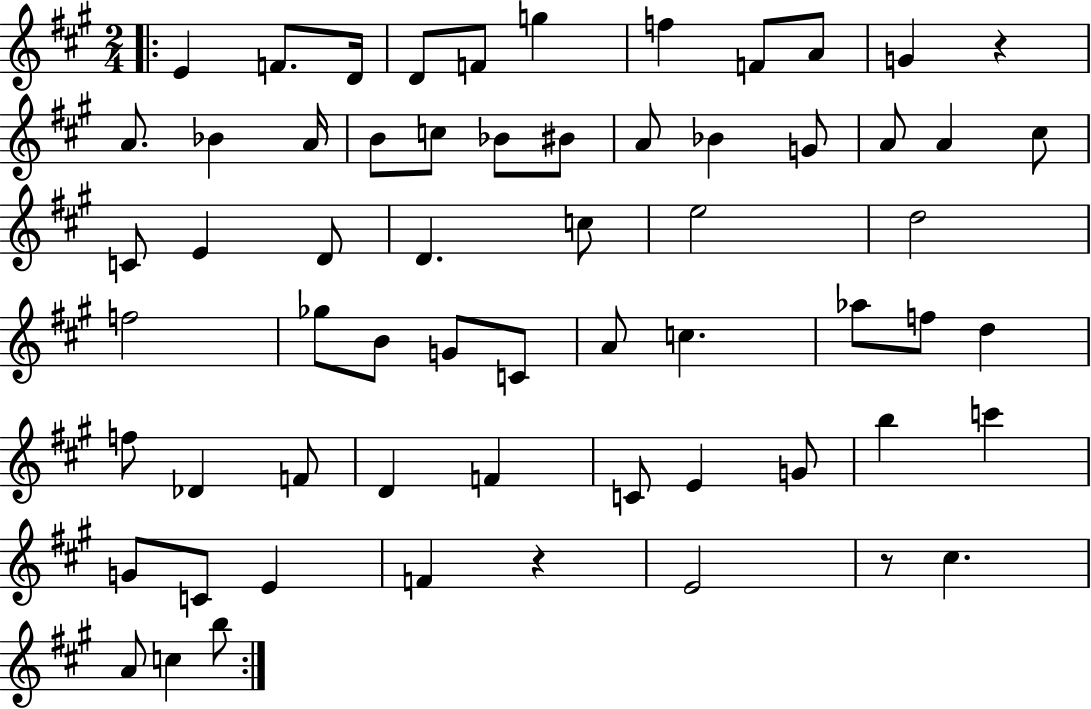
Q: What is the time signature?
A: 2/4